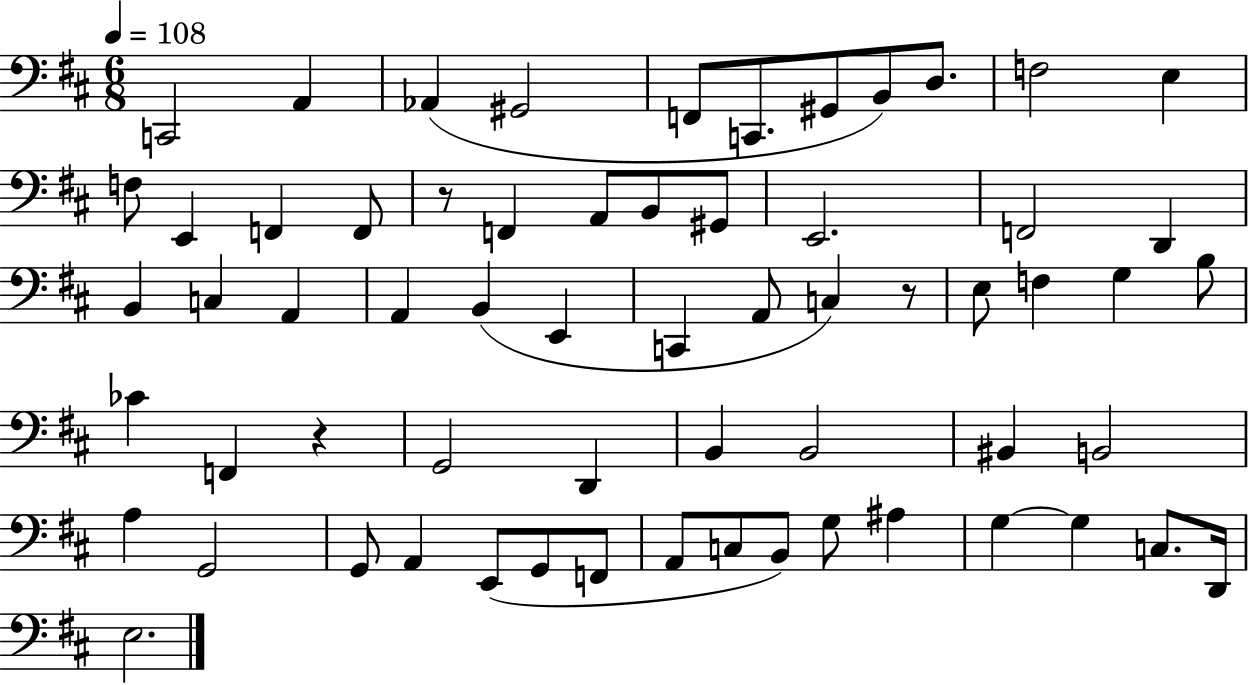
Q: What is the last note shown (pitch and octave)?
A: E3